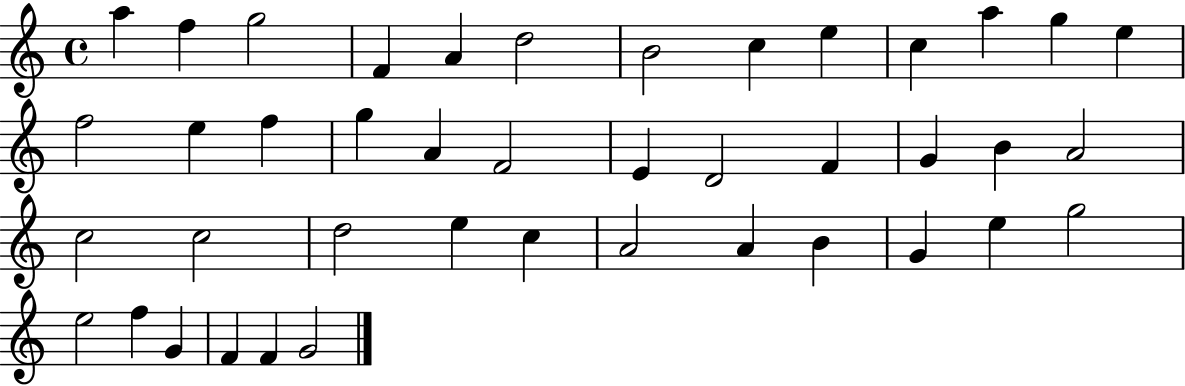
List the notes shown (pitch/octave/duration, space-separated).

A5/q F5/q G5/h F4/q A4/q D5/h B4/h C5/q E5/q C5/q A5/q G5/q E5/q F5/h E5/q F5/q G5/q A4/q F4/h E4/q D4/h F4/q G4/q B4/q A4/h C5/h C5/h D5/h E5/q C5/q A4/h A4/q B4/q G4/q E5/q G5/h E5/h F5/q G4/q F4/q F4/q G4/h